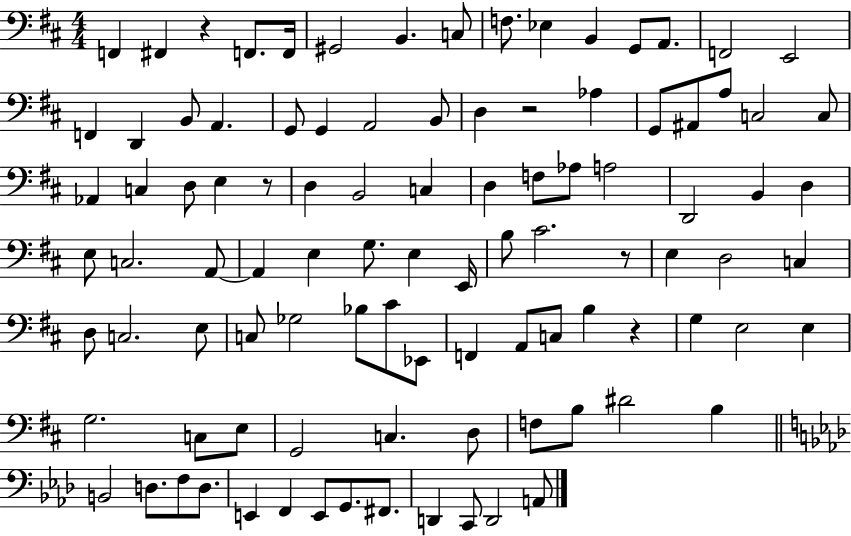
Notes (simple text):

F2/q F#2/q R/q F2/e. F2/s G#2/h B2/q. C3/e F3/e. Eb3/q B2/q G2/e A2/e. F2/h E2/h F2/q D2/q B2/e A2/q. G2/e G2/q A2/h B2/e D3/q R/h Ab3/q G2/e A#2/e A3/e C3/h C3/e Ab2/q C3/q D3/e E3/q R/e D3/q B2/h C3/q D3/q F3/e Ab3/e A3/h D2/h B2/q D3/q E3/e C3/h. A2/e A2/q E3/q G3/e. E3/q E2/s B3/e C#4/h. R/e E3/q D3/h C3/q D3/e C3/h. E3/e C3/e Gb3/h Bb3/e C#4/e Eb2/e F2/q A2/e C3/e B3/q R/q G3/q E3/h E3/q G3/h. C3/e E3/e G2/h C3/q. D3/e F3/e B3/e D#4/h B3/q B2/h D3/e. F3/e D3/e. E2/q F2/q E2/e G2/e. F#2/e. D2/q C2/e D2/h A2/e